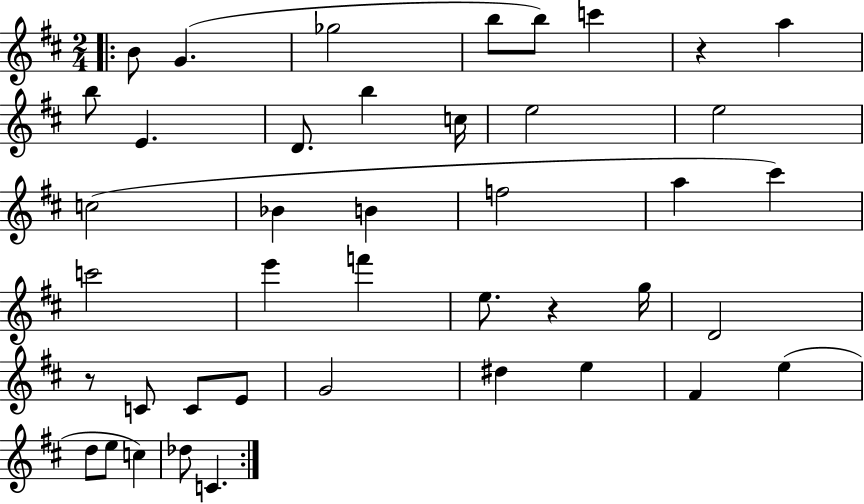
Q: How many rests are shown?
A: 3